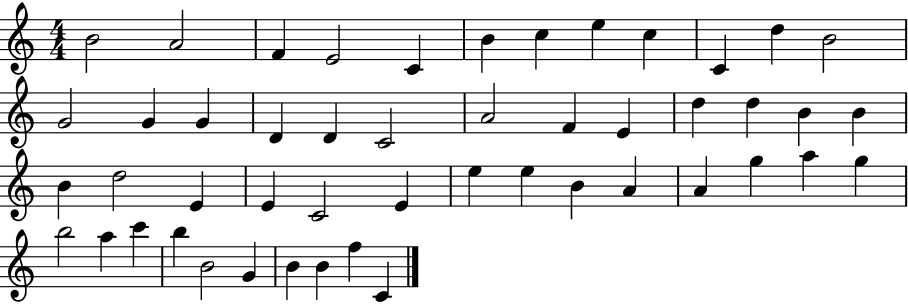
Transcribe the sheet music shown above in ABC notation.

X:1
T:
M:4/4
L:1/8
K:C
B4 A4 | F2 E4 C2 | B2 c2 e2 c2 | C2 d2 B4 |
G4 G2 G2 | D2 D2 C4 | A4 F2 E2 | d2 d2 B2 B2 |
B2 d4 E2 | E2 C4 E2 | e2 e2 B2 A2 | A2 g2 a2 g2 |
b4 a2 c'2 | b2 B4 G2 | B2 B2 f2 C2 |]